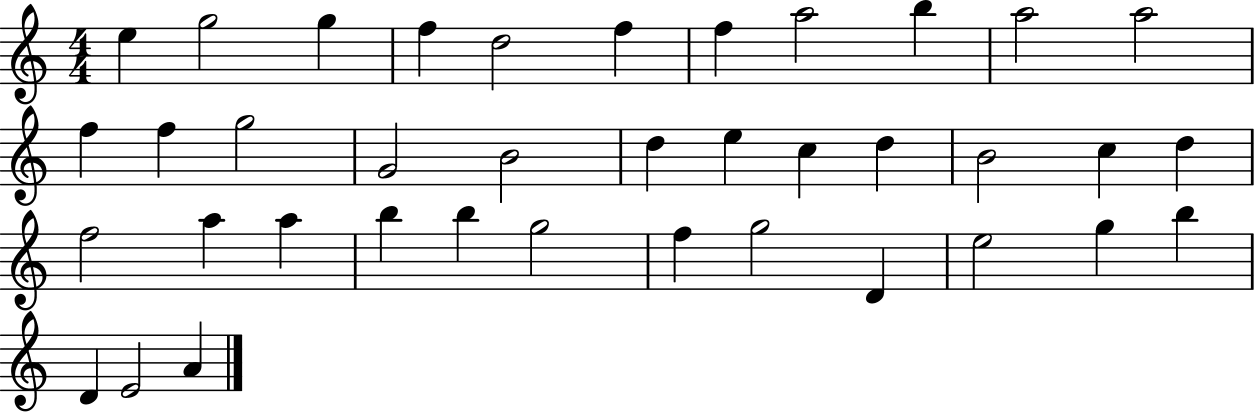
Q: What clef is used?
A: treble